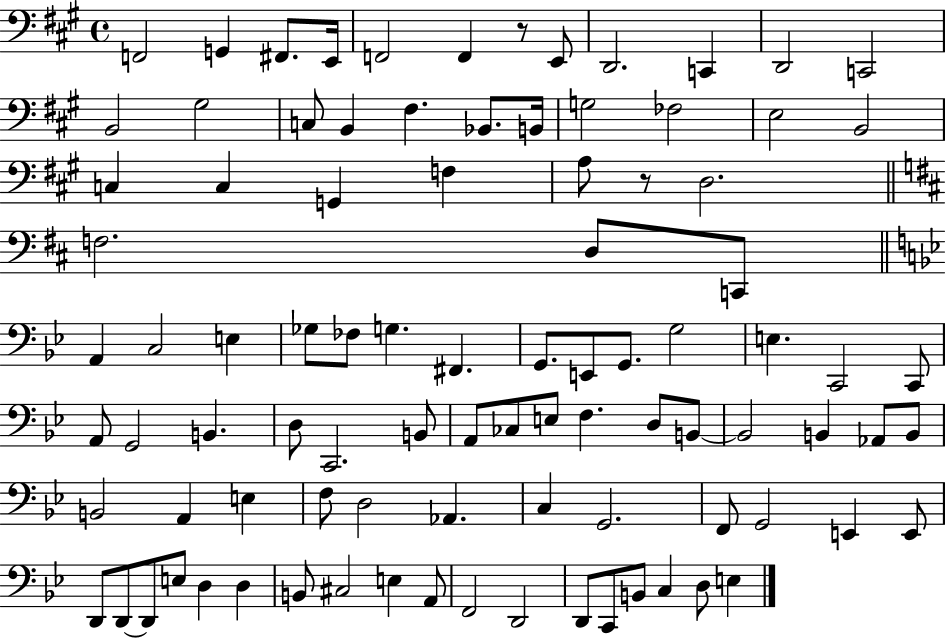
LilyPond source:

{
  \clef bass
  \time 4/4
  \defaultTimeSignature
  \key a \major
  f,2 g,4 fis,8. e,16 | f,2 f,4 r8 e,8 | d,2. c,4 | d,2 c,2 | \break b,2 gis2 | c8 b,4 fis4. bes,8. b,16 | g2 fes2 | e2 b,2 | \break c4 c4 g,4 f4 | a8 r8 d2. | \bar "||" \break \key b \minor f2. d8 c,8 | \bar "||" \break \key g \minor a,4 c2 e4 | ges8 fes8 g4. fis,4. | g,8. e,8 g,8. g2 | e4. c,2 c,8 | \break a,8 g,2 b,4. | d8 c,2. b,8 | a,8 ces8 e8 f4. d8 b,8~ | b,2 b,4 aes,8 b,8 | \break b,2 a,4 e4 | f8 d2 aes,4. | c4 g,2. | f,8 g,2 e,4 e,8 | \break d,8 d,8~ d,8 e8 d4 d4 | b,8 cis2 e4 a,8 | f,2 d,2 | d,8 c,8 b,8 c4 d8 e4 | \break \bar "|."
}